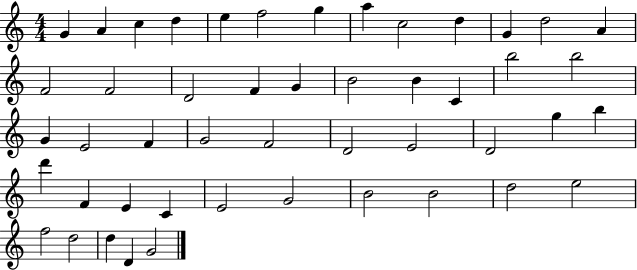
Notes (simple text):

G4/q A4/q C5/q D5/q E5/q F5/h G5/q A5/q C5/h D5/q G4/q D5/h A4/q F4/h F4/h D4/h F4/q G4/q B4/h B4/q C4/q B5/h B5/h G4/q E4/h F4/q G4/h F4/h D4/h E4/h D4/h G5/q B5/q D6/q F4/q E4/q C4/q E4/h G4/h B4/h B4/h D5/h E5/h F5/h D5/h D5/q D4/q G4/h